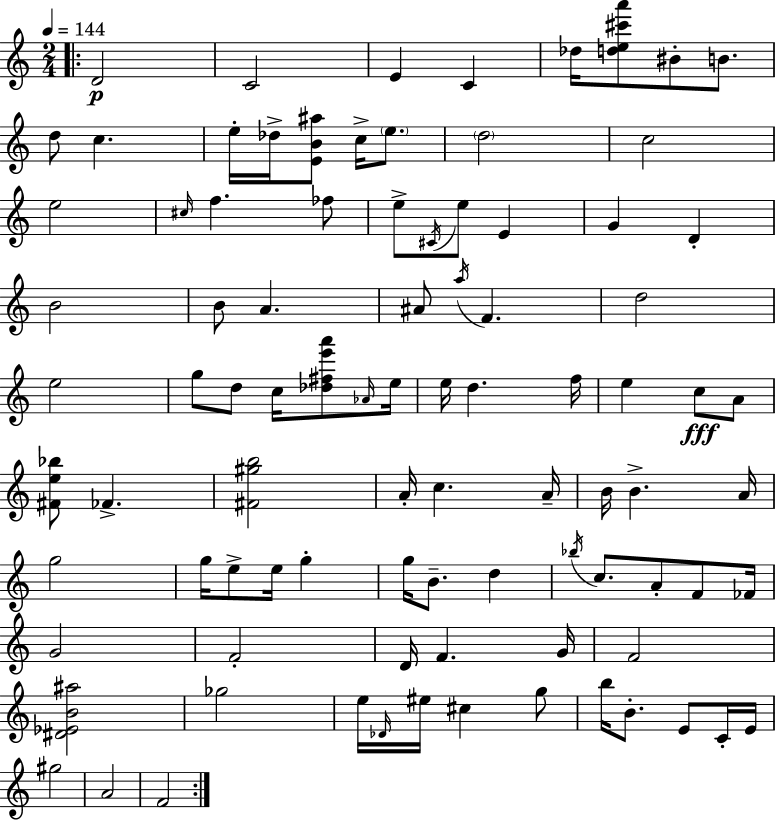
X:1
T:
M:2/4
L:1/8
Q:1/4=144
K:C
|: !p!D4 | C4 | E2 C2 | _d/2 [=de^c'a'] .^B =B3/2 |
d c3 | .e/2 !accent!_d/2 [EB^a] !accent!c/2 e3/2 | d4 | c4 |
e4 | {^c/2} f3 _f | !accent!e {/^C/2} e E2 | G2 .D2 |
B4 | B A3 | ^A {/=a/2} F3 | d4 |
e4 | g d c/2 [_d^fe'a'] {_A/2} e/2 | e/2 d3 f/2 | e2 !fff!c A |
[^Fe_b] !accent!_F3 | [^F^gb]4 | .A/2 c3 !tenuto!A/2 | B/2 !accent!B3 A/2 |
g4 | g/2 !accent!e e/2 .g2 | g/2 !tenuto!B3/2 d2 | {/_b/2} c3/2 .A F _F/2 |
G4 | .F4 | D/2 F3 G/2 | F4 |
[^D_EB^a]4 | _g4 | e/2 {_D/2} ^e/2 ^c2 g | b/2 .B3/2 E .C/2 E/2 |
^g4 | A4 | F4 :|